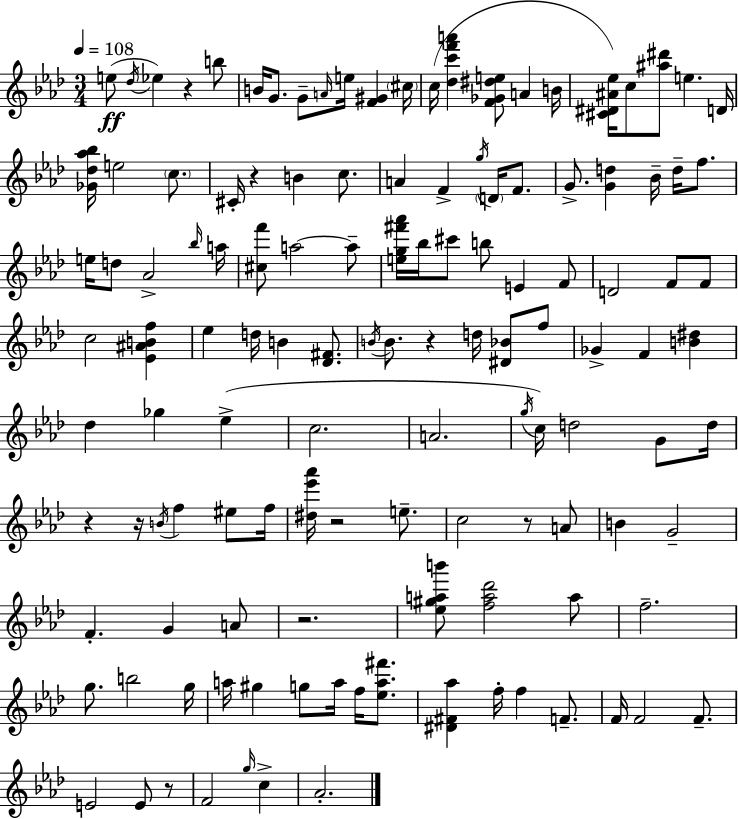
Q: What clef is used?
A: treble